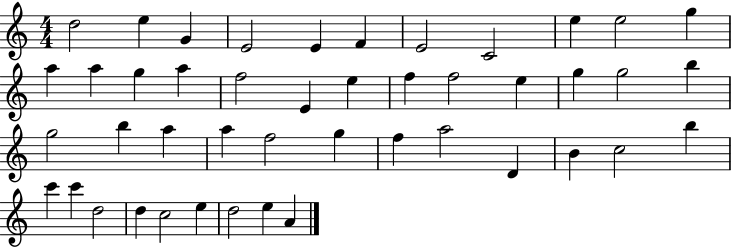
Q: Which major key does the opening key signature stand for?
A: C major